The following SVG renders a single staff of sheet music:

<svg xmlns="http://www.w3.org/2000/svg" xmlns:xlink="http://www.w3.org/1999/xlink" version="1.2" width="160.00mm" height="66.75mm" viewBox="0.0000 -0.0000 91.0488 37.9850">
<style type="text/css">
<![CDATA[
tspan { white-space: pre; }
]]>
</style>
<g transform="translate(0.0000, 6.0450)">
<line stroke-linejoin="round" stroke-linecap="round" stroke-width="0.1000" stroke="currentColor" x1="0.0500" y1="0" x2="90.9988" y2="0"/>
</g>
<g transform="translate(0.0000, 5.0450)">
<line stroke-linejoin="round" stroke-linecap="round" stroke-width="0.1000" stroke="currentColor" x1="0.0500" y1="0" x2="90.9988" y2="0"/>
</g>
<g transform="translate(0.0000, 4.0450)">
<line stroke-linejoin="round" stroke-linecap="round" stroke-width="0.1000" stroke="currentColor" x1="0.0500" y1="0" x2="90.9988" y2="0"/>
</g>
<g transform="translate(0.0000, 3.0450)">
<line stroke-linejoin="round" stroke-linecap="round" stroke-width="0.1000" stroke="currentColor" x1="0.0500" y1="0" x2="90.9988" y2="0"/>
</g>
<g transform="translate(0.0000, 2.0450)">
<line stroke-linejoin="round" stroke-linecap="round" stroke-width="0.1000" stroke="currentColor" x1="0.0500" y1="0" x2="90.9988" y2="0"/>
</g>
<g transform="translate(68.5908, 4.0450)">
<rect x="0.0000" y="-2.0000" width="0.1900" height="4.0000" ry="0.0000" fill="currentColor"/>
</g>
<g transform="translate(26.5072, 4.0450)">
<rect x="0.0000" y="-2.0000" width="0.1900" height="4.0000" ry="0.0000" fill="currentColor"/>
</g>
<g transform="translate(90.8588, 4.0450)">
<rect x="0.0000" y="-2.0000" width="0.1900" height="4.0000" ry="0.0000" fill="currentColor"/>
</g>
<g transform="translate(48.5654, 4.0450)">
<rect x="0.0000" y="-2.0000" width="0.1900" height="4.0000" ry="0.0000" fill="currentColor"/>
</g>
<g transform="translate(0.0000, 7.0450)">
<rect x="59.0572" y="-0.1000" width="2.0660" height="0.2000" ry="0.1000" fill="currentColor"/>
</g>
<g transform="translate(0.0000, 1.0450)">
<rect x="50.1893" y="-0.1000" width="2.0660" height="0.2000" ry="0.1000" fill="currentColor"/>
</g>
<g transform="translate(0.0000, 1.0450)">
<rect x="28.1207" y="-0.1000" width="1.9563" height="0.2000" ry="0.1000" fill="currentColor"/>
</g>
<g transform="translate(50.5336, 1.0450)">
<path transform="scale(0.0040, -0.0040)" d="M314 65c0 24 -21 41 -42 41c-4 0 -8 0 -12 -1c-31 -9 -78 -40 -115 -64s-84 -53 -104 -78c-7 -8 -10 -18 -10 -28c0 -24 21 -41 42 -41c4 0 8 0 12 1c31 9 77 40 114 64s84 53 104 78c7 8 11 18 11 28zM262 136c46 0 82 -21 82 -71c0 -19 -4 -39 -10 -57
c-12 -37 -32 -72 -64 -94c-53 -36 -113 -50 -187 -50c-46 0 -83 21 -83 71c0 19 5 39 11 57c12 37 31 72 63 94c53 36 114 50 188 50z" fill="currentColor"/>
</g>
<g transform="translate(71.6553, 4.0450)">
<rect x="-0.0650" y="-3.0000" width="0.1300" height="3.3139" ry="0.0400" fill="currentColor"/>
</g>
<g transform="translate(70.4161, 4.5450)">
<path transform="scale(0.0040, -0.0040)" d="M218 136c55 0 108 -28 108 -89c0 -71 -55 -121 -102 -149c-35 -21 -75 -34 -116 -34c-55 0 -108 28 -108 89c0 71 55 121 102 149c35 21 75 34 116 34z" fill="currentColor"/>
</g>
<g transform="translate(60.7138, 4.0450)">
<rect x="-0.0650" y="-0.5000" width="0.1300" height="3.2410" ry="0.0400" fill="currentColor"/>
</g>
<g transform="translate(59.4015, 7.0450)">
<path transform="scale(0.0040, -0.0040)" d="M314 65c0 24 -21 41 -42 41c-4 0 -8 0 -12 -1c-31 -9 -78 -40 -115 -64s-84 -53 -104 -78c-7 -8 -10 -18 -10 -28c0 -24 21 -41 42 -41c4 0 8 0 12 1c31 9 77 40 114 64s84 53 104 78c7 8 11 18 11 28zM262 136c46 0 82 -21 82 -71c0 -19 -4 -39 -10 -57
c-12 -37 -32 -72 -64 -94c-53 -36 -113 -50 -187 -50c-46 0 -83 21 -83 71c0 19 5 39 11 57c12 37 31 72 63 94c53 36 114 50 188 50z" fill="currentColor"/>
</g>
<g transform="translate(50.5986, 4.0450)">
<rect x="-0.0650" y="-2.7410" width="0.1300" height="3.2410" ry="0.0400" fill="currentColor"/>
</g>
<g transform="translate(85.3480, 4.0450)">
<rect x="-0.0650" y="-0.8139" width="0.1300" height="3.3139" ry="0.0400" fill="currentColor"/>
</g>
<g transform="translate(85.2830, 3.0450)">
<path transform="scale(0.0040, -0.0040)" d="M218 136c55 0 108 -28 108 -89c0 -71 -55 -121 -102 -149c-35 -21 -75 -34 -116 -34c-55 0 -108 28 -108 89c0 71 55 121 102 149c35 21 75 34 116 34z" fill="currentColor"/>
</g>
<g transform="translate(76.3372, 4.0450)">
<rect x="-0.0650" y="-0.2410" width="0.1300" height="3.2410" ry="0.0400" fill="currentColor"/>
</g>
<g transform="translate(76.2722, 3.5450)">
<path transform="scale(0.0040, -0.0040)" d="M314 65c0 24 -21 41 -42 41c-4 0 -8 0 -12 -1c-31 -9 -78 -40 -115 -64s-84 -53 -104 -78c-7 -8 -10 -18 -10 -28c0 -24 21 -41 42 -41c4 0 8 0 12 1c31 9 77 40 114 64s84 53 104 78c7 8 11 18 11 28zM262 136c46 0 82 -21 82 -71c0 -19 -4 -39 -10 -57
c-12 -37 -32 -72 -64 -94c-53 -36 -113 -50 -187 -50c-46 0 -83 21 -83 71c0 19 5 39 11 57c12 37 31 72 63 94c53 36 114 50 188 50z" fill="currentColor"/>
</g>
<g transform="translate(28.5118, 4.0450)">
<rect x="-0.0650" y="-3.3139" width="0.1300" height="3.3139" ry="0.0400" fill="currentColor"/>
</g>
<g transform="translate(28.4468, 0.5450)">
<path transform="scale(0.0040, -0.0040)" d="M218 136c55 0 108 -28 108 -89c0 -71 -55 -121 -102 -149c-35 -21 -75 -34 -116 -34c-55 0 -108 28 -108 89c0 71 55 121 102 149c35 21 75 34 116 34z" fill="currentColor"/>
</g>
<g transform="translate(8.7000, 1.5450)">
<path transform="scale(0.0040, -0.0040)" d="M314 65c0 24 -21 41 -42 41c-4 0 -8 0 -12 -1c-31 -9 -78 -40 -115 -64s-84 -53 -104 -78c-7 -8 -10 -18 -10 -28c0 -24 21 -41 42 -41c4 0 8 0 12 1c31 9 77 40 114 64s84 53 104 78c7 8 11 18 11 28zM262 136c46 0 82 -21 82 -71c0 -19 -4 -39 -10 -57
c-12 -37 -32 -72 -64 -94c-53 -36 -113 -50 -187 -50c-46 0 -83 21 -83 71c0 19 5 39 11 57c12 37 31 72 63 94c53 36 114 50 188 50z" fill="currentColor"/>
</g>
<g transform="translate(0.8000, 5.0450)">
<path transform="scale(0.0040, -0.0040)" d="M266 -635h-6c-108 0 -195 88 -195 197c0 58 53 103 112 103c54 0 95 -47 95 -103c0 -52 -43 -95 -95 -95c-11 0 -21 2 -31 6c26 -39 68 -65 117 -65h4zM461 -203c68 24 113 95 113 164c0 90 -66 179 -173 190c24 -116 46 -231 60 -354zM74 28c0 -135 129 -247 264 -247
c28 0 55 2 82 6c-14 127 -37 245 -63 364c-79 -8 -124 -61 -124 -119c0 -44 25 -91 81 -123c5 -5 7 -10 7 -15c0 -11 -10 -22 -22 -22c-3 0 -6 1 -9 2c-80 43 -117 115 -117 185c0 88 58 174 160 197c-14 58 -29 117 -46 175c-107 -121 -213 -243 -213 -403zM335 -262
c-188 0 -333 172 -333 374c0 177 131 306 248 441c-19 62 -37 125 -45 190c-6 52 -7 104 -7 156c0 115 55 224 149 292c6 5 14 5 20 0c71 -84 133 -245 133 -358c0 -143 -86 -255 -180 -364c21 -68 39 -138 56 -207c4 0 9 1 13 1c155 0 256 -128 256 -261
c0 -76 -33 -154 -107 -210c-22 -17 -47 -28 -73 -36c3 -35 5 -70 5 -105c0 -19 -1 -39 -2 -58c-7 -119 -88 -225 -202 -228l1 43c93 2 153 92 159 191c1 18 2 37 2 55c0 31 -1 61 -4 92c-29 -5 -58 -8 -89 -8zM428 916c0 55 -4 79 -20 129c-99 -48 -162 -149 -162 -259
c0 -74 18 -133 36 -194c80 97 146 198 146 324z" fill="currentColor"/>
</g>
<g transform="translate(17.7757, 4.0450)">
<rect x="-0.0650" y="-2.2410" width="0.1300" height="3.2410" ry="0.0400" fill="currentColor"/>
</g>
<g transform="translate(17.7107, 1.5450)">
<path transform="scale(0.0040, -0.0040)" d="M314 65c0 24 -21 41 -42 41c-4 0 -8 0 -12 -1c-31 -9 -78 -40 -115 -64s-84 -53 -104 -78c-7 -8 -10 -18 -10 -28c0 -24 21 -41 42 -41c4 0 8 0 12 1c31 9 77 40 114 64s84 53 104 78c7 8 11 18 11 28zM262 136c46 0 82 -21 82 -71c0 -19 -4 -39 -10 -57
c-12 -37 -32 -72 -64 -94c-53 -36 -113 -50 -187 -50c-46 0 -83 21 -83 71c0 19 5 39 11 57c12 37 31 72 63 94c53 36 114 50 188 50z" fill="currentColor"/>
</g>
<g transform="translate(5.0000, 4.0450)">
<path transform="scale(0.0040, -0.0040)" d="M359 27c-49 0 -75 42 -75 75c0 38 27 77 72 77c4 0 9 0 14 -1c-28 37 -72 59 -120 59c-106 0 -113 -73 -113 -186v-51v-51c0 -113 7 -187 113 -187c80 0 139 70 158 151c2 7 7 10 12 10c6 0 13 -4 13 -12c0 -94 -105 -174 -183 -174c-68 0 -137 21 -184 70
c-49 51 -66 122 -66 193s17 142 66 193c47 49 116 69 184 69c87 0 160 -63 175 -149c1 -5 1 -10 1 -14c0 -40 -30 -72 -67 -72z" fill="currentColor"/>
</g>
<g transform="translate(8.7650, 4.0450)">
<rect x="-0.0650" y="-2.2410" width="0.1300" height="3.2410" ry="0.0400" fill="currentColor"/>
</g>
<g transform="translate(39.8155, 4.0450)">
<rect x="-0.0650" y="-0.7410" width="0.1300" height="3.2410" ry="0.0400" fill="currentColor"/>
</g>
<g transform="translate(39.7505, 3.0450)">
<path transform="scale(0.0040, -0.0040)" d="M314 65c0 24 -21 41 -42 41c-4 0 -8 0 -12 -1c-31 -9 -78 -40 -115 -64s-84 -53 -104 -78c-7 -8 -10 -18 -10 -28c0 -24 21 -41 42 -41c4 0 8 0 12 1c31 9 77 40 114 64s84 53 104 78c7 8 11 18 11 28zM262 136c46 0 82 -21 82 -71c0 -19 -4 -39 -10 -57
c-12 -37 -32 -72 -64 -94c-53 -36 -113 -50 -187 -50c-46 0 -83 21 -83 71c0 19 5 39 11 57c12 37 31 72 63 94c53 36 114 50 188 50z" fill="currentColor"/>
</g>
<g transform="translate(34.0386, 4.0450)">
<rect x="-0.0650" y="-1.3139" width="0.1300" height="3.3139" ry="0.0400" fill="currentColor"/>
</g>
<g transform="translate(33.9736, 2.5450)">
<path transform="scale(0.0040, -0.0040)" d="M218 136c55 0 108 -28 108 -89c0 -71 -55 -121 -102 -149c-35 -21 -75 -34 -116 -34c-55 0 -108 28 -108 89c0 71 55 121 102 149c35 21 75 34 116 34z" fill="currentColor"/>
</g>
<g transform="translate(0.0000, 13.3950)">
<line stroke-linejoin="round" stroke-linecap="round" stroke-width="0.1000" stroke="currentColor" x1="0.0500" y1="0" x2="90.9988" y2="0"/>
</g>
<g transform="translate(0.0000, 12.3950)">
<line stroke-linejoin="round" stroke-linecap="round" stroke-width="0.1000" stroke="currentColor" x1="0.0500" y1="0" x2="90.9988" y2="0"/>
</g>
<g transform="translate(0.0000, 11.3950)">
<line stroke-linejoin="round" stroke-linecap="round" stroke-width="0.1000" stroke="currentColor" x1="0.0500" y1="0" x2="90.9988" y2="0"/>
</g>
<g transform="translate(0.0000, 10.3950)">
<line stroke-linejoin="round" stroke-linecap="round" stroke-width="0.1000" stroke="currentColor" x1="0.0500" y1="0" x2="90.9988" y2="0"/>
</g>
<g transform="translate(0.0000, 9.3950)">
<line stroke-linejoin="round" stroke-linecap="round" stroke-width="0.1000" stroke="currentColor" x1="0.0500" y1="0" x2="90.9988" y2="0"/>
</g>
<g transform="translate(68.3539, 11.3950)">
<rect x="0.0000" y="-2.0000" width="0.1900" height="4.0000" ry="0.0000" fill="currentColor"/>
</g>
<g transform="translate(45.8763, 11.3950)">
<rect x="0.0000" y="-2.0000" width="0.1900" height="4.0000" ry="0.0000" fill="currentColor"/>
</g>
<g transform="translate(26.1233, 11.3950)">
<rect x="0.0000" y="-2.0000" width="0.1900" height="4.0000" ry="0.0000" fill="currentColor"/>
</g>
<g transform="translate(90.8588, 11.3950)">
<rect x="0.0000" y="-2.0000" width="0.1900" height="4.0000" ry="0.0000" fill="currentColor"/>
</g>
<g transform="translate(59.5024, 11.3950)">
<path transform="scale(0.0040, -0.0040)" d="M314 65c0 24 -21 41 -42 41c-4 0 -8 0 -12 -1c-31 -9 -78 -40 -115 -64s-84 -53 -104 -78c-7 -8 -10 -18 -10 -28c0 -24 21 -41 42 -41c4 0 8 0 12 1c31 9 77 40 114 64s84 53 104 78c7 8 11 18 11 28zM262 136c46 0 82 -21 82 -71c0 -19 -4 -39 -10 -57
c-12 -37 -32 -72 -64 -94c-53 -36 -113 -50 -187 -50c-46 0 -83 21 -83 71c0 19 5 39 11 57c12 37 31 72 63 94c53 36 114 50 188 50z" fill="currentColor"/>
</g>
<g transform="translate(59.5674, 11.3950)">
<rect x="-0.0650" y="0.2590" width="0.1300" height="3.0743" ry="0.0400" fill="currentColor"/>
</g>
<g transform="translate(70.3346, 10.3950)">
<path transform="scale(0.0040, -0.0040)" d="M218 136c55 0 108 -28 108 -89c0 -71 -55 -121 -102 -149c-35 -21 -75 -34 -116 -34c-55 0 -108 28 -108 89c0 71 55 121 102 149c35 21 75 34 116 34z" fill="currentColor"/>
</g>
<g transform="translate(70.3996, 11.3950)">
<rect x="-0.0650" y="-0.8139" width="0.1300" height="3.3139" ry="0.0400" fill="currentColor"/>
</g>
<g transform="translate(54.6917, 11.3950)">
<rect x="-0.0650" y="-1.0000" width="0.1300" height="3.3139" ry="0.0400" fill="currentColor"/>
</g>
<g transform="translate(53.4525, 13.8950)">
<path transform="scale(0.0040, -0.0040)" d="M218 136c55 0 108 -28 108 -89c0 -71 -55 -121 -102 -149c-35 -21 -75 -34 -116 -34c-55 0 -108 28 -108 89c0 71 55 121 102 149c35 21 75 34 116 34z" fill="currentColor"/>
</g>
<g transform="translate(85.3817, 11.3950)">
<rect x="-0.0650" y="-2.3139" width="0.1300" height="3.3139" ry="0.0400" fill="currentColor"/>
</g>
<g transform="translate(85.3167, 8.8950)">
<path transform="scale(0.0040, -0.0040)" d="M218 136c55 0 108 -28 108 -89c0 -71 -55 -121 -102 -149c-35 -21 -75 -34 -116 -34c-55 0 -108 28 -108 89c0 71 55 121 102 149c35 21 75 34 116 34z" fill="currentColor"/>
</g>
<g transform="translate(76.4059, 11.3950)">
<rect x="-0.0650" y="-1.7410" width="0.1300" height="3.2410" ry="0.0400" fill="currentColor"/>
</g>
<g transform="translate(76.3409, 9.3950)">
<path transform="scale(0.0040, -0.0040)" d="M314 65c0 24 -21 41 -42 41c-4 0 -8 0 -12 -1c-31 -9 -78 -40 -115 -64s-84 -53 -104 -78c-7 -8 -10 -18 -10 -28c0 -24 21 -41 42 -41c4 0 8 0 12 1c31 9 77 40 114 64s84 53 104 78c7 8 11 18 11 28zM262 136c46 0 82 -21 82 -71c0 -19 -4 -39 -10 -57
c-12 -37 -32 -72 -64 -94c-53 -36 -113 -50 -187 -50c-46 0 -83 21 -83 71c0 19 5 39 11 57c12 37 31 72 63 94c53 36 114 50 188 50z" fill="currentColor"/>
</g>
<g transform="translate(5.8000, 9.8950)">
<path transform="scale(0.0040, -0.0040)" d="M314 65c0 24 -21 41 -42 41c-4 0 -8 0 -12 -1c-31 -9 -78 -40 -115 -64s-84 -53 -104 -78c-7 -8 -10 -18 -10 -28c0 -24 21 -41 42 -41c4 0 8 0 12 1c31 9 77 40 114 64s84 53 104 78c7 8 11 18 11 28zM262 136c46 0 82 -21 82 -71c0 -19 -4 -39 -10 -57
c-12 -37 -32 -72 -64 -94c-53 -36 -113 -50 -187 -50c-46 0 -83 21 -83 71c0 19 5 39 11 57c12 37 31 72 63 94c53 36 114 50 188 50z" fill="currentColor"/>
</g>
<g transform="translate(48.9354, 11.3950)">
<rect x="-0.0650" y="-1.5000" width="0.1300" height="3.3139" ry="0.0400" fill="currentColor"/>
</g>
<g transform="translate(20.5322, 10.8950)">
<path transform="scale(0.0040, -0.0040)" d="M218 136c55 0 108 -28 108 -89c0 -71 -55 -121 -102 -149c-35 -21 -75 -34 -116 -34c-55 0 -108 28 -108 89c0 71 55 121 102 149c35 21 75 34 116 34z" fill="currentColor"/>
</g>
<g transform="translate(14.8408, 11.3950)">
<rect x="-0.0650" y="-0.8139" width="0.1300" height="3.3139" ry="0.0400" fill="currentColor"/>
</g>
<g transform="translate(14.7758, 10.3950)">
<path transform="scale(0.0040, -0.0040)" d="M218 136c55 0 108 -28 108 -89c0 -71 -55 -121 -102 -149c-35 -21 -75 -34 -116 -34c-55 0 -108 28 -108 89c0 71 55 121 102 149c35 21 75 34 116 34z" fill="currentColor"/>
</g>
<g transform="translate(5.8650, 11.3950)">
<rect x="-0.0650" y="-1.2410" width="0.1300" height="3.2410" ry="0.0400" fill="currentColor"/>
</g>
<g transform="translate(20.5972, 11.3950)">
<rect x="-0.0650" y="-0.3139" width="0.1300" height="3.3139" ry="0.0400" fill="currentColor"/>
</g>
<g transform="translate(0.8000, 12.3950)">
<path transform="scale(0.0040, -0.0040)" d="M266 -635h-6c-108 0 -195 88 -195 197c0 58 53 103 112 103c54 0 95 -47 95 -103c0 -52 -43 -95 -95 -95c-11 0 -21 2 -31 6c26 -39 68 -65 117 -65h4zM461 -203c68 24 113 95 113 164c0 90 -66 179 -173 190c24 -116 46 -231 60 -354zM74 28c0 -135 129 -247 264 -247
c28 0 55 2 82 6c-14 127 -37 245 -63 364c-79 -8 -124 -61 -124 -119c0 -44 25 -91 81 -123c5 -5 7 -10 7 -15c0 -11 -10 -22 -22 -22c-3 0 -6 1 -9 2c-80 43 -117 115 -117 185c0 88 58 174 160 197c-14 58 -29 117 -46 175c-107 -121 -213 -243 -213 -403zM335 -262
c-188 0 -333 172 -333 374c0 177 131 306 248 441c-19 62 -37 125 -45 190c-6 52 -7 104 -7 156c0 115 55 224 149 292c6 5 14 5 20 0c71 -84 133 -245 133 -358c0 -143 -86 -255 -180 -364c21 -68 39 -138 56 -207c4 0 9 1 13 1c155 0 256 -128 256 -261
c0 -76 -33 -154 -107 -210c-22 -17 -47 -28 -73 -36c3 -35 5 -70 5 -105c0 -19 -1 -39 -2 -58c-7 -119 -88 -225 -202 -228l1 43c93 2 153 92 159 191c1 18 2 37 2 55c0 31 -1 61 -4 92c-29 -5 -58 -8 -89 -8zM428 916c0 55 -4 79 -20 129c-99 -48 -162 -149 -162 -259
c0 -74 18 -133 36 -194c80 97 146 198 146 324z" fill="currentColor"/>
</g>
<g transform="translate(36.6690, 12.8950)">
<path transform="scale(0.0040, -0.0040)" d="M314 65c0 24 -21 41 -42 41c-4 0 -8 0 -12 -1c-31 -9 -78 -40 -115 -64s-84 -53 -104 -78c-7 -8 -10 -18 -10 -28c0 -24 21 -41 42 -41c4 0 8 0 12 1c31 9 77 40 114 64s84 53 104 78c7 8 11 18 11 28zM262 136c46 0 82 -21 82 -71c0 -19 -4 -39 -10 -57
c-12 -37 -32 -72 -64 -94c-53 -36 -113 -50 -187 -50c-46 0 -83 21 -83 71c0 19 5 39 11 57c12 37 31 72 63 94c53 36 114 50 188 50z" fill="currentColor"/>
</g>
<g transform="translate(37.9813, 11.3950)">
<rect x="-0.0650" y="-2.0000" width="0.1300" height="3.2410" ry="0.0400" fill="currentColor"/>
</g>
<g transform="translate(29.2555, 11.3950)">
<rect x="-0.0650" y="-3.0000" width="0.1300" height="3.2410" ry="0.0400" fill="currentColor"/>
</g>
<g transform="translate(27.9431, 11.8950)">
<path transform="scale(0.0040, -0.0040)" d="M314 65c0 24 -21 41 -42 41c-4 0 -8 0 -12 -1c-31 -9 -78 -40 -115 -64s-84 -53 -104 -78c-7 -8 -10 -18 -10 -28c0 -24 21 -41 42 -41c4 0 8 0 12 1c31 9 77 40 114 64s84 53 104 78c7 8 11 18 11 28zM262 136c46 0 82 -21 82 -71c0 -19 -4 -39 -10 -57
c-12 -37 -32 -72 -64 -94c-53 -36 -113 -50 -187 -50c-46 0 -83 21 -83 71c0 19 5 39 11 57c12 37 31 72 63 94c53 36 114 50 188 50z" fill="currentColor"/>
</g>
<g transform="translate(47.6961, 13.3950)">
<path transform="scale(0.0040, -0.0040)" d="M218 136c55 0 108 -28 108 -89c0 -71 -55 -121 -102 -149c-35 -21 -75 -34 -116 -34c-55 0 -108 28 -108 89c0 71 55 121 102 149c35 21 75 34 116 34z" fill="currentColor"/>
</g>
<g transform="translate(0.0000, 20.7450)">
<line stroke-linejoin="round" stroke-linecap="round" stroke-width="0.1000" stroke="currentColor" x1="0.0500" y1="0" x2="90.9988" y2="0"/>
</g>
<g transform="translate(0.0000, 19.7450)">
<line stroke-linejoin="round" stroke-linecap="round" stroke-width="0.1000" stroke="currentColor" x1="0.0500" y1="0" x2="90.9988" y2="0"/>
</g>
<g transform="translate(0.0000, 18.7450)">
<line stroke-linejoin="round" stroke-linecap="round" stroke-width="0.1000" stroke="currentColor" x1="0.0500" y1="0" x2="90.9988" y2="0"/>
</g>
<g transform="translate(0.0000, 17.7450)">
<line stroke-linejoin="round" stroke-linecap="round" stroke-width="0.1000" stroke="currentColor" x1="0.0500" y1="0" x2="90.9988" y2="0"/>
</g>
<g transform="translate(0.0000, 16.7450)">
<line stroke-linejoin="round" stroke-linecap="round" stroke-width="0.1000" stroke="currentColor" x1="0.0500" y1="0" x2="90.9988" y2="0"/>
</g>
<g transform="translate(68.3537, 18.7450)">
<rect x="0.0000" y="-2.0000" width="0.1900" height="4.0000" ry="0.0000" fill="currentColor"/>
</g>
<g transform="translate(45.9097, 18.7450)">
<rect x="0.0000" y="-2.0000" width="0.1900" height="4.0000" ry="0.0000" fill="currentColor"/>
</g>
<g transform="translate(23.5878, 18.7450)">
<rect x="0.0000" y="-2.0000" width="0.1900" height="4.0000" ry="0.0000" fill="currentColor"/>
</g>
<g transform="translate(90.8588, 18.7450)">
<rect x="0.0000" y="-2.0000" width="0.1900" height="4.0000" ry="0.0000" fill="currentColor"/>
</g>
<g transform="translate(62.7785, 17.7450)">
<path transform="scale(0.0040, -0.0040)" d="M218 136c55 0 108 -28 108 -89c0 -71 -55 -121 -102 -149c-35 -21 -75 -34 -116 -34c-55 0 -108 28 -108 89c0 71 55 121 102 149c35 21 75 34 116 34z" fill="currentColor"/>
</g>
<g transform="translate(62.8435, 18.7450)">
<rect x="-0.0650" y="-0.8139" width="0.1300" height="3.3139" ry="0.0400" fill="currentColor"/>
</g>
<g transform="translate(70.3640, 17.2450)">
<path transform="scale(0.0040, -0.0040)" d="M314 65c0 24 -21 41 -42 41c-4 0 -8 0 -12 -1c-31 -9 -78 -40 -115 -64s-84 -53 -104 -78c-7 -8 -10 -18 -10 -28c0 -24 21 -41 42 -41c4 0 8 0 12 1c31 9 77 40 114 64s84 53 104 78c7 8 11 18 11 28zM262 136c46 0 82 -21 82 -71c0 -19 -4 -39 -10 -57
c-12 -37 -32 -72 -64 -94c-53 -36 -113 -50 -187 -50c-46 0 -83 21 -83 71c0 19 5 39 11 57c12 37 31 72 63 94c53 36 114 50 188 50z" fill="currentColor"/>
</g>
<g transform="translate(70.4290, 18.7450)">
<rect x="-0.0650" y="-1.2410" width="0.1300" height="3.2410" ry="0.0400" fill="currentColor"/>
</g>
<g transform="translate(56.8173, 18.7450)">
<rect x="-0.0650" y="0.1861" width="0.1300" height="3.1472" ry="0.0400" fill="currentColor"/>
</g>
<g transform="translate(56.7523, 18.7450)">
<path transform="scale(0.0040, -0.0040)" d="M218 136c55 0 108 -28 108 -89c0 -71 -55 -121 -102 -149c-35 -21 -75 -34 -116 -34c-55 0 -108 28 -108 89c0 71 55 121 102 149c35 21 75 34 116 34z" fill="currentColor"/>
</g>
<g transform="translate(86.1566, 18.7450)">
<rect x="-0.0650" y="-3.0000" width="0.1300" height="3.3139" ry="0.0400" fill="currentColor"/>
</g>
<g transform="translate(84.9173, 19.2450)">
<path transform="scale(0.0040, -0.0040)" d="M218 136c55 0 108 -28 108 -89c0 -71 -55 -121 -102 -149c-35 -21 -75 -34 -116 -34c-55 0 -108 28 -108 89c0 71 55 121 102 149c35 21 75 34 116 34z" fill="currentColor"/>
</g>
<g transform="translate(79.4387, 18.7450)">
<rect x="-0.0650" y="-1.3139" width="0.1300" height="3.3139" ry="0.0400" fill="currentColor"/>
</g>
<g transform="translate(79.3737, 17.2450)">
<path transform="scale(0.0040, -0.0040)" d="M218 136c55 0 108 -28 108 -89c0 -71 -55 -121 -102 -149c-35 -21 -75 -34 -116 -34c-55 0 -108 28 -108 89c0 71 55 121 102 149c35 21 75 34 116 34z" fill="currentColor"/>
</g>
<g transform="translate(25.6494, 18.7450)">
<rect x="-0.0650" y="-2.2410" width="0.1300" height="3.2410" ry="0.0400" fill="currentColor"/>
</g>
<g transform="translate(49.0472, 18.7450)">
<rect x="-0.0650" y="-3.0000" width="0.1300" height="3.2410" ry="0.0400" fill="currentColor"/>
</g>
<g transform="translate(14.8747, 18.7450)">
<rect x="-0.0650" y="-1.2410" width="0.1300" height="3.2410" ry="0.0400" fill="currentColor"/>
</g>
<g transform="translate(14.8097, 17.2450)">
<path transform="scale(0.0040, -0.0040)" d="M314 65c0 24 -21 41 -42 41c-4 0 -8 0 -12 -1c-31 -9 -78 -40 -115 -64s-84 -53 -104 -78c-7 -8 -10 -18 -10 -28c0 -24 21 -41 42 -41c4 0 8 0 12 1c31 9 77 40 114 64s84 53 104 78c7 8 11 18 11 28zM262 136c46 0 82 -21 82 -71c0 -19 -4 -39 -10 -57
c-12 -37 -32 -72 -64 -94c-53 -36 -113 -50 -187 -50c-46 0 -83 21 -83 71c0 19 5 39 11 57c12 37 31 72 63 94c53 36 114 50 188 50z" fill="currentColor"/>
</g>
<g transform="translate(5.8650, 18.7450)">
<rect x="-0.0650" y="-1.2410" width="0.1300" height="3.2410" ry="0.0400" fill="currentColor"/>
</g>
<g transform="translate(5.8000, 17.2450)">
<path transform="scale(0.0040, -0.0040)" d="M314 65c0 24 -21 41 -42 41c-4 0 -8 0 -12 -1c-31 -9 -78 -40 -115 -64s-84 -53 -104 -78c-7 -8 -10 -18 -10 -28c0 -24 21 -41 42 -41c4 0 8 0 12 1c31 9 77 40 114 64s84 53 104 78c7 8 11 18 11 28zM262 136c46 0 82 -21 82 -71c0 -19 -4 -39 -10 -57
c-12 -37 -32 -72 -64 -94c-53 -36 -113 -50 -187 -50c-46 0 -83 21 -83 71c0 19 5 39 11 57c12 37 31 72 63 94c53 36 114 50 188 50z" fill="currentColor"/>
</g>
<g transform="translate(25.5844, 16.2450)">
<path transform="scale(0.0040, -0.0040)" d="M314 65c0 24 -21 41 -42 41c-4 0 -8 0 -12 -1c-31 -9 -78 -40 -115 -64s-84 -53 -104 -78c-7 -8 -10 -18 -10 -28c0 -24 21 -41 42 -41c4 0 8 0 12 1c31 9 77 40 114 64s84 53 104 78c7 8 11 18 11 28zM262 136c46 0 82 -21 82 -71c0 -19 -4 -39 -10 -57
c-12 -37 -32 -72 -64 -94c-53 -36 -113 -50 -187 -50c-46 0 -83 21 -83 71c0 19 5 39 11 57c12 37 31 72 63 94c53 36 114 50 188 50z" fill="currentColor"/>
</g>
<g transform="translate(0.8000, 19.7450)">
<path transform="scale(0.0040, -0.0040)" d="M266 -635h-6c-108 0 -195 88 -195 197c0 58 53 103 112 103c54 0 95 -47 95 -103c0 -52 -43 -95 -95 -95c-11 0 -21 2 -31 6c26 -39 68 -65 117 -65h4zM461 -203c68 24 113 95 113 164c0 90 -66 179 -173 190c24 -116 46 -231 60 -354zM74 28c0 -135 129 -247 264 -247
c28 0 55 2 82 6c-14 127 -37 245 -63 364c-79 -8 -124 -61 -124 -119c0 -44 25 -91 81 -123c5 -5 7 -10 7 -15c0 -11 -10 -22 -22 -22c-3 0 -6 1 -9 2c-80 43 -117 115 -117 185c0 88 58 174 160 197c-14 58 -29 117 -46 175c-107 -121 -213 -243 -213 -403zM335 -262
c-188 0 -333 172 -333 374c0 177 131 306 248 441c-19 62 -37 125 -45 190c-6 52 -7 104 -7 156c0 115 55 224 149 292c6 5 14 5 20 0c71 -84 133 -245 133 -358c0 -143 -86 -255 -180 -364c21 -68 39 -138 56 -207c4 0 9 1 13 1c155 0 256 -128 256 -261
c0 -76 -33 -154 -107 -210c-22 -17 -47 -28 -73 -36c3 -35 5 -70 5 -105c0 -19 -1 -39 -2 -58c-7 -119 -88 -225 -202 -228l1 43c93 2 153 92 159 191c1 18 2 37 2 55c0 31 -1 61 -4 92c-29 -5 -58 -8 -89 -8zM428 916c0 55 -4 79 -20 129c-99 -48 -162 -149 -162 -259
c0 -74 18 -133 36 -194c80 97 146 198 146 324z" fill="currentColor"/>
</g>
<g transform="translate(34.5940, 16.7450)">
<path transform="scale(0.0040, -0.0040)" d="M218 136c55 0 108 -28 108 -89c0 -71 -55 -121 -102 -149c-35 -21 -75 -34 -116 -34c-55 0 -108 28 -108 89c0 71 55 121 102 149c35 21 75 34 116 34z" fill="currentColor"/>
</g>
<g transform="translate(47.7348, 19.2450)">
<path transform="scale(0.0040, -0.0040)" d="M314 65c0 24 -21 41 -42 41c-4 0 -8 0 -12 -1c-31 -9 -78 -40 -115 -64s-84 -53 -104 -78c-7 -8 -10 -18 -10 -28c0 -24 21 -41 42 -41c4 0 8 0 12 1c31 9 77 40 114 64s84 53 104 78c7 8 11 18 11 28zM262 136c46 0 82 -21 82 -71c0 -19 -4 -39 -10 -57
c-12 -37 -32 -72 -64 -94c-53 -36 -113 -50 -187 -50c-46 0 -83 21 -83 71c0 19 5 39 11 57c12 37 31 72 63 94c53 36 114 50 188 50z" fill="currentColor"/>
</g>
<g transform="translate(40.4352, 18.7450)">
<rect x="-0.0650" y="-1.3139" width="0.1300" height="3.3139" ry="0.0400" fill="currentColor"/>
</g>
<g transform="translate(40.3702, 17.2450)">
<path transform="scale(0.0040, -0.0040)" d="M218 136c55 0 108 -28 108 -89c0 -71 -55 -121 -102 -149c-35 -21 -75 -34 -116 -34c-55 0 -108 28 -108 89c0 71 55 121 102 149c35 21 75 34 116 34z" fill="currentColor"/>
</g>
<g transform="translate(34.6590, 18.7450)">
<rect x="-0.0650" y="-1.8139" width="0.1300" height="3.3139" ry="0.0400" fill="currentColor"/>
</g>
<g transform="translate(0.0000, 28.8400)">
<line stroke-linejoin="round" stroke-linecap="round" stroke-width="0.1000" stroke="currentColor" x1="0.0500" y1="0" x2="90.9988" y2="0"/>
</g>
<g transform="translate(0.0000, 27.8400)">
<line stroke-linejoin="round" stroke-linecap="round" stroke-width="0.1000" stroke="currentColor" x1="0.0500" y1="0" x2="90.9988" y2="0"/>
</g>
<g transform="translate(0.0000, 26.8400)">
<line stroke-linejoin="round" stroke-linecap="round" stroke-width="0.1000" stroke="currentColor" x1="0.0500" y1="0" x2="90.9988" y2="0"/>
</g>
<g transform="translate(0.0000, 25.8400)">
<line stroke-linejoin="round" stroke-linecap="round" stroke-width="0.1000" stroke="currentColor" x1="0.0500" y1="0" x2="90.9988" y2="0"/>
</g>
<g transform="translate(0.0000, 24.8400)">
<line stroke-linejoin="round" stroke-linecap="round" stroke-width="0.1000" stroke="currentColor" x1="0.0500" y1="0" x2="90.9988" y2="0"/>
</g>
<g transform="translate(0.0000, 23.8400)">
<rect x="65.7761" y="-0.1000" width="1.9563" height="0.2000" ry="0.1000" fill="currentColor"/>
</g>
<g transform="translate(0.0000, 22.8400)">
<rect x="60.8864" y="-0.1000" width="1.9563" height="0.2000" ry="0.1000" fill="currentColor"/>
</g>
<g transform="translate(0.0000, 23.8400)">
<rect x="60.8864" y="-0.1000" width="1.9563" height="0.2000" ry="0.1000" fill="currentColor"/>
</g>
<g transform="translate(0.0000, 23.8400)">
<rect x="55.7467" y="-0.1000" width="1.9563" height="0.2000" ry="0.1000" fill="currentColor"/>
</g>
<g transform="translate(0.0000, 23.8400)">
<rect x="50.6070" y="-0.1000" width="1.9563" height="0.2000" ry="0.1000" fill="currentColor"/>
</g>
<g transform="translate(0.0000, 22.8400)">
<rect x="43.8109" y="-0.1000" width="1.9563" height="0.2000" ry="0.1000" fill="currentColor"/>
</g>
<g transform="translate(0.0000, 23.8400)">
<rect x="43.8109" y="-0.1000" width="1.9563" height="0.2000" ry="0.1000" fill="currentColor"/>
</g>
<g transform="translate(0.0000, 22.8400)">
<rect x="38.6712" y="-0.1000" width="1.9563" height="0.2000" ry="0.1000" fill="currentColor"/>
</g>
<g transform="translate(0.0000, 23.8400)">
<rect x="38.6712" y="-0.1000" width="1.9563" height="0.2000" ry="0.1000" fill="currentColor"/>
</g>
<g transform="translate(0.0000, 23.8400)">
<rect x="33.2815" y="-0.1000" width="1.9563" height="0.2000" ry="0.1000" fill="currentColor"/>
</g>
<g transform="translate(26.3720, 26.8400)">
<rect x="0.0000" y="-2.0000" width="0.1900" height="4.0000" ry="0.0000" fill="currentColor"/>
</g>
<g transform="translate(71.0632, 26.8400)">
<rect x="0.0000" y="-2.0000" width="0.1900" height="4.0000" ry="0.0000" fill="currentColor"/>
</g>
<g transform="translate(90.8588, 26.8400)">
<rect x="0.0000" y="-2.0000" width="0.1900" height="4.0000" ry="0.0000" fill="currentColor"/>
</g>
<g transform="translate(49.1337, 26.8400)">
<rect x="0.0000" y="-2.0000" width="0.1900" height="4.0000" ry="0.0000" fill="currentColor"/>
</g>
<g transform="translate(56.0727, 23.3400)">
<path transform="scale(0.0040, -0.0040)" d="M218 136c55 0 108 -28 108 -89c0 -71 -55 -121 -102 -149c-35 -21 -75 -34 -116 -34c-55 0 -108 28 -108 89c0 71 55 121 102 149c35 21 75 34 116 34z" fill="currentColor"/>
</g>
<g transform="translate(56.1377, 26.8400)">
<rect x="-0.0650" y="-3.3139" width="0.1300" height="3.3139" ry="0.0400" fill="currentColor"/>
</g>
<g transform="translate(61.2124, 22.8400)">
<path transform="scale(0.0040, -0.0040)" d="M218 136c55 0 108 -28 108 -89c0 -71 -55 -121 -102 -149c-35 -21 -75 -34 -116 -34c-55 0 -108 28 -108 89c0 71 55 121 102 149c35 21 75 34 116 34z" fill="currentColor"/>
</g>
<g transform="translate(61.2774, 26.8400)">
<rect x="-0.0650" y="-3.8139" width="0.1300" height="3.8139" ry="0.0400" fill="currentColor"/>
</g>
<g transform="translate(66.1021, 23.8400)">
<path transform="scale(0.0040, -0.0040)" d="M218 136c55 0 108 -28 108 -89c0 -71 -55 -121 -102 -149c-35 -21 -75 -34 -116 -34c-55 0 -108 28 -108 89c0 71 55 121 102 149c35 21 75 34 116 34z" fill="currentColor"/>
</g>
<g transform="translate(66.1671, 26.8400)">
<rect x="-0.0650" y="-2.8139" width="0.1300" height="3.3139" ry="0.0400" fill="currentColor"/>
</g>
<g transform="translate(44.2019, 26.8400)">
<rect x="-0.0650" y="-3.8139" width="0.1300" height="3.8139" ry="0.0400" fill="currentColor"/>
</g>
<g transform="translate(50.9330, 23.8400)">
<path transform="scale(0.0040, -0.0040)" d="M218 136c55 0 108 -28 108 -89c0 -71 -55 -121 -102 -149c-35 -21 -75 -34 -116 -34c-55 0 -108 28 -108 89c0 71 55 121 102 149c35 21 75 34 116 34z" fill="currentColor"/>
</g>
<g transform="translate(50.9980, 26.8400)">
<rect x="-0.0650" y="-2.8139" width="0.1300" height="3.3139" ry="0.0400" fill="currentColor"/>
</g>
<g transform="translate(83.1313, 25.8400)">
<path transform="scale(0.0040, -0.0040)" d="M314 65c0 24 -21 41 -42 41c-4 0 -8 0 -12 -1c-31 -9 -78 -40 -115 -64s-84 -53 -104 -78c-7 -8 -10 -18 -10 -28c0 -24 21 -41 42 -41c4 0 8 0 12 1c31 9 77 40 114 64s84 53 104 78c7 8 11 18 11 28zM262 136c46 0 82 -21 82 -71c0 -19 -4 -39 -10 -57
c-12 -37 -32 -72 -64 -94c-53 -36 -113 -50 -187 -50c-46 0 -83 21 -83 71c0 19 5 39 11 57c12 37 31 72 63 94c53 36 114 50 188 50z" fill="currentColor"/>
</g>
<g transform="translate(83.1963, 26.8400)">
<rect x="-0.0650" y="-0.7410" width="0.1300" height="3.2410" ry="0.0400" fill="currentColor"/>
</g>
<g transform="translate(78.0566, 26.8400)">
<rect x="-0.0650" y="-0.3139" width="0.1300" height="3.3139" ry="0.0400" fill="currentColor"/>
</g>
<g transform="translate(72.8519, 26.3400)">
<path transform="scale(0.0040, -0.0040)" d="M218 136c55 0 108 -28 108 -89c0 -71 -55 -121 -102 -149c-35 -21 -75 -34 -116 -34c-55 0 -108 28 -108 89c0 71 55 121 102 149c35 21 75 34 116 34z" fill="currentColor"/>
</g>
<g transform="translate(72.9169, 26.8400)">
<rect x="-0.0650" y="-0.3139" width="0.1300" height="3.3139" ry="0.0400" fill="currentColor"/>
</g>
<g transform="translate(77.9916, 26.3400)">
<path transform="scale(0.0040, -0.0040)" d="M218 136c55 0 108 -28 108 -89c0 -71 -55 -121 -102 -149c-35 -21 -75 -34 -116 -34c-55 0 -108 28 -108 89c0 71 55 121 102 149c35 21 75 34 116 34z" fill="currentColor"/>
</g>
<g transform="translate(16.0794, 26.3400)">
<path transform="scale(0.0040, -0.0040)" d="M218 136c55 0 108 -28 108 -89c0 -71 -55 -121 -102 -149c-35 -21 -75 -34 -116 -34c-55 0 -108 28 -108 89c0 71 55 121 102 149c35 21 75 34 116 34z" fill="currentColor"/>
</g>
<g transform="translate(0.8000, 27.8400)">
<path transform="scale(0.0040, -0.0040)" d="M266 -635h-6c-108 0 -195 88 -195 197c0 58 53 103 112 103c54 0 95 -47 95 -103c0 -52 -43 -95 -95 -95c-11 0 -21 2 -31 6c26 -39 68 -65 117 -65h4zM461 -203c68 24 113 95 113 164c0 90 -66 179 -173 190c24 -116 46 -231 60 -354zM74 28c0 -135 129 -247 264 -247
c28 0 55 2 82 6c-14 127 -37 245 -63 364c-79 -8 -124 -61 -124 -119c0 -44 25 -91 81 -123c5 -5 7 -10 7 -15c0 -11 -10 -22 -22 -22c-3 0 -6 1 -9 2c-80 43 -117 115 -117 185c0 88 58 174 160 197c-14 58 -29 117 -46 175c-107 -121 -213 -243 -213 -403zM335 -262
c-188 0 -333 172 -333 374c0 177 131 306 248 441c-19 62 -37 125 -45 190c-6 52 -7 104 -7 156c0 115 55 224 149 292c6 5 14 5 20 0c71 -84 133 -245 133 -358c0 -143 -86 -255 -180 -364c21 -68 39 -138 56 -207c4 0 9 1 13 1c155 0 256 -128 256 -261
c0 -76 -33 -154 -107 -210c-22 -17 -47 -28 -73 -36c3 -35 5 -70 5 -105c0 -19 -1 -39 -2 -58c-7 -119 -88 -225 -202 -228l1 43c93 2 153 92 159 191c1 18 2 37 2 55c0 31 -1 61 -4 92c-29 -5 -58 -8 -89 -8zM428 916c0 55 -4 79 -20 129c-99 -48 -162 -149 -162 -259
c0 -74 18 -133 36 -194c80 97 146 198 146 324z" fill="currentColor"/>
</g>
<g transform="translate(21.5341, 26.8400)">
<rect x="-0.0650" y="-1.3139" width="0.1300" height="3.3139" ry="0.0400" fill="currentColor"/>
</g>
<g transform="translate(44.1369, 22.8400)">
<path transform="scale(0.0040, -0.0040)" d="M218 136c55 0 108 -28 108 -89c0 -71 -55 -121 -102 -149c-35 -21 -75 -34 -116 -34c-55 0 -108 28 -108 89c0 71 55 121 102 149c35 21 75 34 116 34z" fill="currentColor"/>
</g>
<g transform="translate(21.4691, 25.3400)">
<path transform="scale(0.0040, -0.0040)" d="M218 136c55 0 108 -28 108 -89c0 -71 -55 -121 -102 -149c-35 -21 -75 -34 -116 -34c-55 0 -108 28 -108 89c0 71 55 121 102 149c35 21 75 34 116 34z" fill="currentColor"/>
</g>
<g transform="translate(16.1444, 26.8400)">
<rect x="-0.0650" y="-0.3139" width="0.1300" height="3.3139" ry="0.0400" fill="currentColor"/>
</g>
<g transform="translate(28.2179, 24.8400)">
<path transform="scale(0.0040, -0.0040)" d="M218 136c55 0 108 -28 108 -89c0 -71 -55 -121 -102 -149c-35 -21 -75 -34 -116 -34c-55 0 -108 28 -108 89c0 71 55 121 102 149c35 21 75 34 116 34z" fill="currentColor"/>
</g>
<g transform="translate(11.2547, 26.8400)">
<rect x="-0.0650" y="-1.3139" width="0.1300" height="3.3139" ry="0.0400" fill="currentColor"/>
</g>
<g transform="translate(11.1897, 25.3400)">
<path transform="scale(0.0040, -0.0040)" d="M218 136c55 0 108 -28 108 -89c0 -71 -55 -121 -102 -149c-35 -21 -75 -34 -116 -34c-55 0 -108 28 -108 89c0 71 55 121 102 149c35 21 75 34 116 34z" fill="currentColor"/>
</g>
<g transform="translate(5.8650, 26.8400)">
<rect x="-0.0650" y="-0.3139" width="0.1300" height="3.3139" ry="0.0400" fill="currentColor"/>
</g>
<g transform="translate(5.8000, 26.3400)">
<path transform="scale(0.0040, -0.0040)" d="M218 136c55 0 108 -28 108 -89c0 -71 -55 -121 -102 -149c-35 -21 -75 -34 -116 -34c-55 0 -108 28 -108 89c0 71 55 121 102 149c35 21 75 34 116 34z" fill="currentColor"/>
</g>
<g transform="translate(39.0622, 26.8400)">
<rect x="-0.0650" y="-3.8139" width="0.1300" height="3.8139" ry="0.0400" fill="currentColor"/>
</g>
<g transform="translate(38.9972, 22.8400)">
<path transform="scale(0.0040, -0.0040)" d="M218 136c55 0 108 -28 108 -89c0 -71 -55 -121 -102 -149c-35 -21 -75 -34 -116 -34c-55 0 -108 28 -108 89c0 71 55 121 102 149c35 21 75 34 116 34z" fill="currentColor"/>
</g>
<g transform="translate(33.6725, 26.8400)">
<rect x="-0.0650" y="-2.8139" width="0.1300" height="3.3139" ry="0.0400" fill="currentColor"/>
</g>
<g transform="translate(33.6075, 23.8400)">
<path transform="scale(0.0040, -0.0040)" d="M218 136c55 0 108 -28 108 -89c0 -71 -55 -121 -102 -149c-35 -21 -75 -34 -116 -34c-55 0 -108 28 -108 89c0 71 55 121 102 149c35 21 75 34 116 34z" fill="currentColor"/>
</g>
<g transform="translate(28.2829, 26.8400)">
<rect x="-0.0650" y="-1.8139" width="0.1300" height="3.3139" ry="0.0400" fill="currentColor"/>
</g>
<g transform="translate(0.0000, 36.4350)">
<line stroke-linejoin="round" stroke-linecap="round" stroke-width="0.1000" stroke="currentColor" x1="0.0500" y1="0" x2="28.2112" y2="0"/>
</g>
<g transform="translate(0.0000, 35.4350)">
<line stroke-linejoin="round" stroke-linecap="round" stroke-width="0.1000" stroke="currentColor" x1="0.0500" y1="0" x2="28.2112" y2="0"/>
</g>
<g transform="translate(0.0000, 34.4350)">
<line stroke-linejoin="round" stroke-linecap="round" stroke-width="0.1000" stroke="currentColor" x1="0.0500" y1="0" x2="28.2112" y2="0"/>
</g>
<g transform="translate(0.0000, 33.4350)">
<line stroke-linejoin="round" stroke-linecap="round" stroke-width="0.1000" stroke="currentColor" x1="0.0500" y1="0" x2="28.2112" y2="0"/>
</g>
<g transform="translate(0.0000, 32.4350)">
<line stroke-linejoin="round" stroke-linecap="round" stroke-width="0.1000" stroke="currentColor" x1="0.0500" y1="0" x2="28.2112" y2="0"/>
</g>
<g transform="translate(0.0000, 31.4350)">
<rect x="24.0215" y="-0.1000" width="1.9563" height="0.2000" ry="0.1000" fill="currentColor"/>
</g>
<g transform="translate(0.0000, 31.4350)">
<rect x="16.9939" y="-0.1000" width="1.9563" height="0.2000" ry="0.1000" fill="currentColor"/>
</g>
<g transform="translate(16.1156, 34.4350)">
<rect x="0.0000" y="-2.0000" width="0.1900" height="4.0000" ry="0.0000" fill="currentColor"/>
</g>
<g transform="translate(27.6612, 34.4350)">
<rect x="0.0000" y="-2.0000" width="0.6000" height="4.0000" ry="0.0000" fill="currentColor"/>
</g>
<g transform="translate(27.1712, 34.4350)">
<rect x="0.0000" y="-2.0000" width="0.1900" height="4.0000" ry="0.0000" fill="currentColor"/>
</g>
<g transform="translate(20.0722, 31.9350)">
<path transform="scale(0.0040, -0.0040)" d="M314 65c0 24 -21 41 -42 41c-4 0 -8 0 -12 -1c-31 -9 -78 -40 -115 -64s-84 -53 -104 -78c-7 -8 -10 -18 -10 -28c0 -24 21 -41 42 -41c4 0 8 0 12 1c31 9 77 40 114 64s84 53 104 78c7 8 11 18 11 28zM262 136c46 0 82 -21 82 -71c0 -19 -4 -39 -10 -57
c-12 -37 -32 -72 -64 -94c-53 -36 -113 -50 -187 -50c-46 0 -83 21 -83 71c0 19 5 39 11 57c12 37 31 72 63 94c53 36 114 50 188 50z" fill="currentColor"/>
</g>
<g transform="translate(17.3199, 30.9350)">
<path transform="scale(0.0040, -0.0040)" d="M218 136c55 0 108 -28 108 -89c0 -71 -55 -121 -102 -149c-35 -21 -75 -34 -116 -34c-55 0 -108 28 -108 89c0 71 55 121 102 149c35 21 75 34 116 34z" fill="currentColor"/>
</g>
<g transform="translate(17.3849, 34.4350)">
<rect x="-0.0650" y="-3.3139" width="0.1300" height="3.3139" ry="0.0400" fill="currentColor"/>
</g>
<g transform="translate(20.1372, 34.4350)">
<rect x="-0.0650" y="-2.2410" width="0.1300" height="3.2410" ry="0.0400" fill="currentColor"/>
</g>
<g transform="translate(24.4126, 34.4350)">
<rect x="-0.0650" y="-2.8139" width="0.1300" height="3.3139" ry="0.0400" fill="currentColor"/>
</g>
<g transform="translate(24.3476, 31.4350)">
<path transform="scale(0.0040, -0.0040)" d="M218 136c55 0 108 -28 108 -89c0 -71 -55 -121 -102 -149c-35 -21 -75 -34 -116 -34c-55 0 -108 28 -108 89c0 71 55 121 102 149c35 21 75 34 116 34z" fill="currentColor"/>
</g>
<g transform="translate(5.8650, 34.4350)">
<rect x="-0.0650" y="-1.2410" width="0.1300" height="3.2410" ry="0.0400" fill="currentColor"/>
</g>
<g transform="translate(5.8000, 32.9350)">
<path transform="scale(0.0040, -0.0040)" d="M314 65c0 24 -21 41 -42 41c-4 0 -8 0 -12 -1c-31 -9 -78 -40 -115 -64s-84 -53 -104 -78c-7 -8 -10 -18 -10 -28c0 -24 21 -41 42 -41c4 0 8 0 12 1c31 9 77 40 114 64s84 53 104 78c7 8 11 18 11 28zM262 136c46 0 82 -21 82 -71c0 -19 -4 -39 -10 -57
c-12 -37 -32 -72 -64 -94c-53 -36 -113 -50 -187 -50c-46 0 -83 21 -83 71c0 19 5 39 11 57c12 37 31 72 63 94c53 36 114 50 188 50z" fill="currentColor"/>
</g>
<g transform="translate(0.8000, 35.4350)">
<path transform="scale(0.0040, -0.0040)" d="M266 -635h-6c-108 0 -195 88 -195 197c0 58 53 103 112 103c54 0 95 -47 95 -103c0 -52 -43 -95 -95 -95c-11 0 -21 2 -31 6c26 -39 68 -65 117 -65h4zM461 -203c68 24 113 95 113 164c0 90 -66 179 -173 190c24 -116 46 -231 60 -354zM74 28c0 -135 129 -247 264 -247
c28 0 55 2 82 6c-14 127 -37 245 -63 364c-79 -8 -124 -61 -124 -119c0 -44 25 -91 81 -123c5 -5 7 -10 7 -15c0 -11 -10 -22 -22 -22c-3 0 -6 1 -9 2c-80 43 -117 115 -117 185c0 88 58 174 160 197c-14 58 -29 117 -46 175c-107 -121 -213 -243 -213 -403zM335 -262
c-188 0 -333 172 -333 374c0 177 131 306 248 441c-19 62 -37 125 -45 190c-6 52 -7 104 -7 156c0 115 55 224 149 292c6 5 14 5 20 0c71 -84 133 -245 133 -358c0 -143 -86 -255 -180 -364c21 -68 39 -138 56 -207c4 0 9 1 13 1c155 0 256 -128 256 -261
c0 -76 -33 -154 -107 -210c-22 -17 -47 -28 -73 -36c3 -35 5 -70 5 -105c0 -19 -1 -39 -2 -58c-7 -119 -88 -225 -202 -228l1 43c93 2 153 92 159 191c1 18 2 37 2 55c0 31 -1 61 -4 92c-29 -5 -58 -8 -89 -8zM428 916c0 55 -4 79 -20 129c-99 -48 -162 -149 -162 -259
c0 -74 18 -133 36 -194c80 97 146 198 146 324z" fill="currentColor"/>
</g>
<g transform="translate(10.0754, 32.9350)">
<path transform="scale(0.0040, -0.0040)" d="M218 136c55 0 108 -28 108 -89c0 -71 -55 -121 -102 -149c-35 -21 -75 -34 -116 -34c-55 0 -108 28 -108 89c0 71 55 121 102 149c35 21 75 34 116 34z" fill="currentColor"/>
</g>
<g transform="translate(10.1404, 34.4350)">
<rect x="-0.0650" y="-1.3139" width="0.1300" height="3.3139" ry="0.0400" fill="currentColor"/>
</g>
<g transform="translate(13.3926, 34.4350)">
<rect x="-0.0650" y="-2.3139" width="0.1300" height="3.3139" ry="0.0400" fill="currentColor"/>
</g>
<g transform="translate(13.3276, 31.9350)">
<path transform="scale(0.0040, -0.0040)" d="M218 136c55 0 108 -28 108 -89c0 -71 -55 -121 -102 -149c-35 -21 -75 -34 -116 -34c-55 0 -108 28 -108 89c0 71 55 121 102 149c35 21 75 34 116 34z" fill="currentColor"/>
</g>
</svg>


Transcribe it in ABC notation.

X:1
T:
M:C
L:1/8
K:C
g4 g4 | b2 e2 d4 | a4 C4 | A2 c4 d2 |
e4 d2 c2 | A4 F4 | E2 D2 B4 | d2 f4 g2 |
e4 e4 | g4 f2 e2 | A4 B2 d2 | e4 e2 A2 |
c2 e2 c2 e2 | f2 a2 c'2 c'2 | a2 b2 c'2 a2 | c2 c2 d4 |
e4 e2 g2 | b2 g4 a2 |]